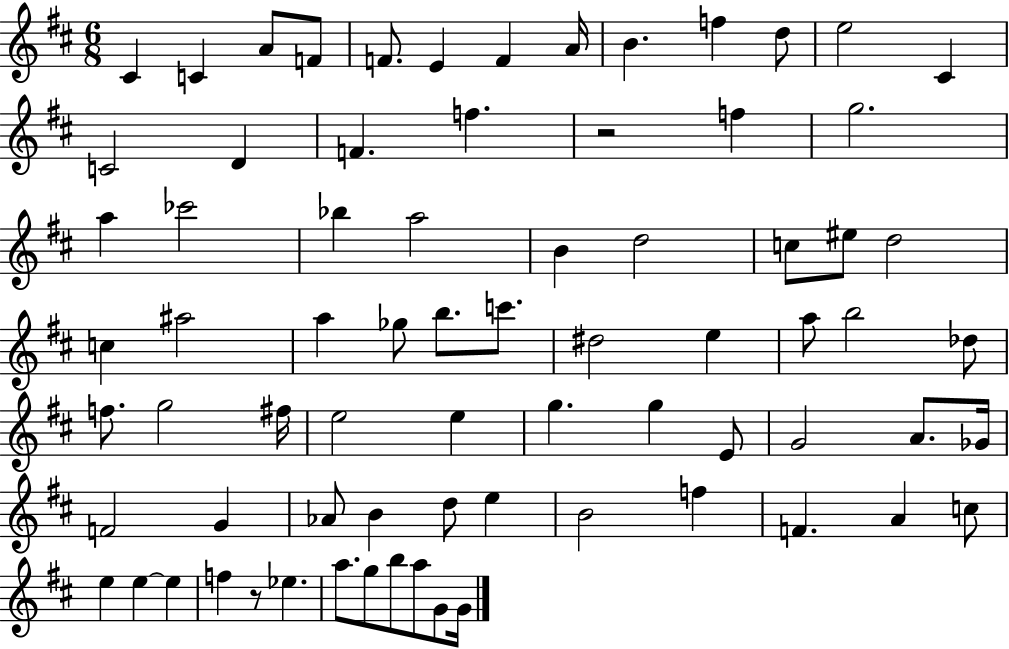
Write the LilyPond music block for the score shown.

{
  \clef treble
  \numericTimeSignature
  \time 6/8
  \key d \major
  cis'4 c'4 a'8 f'8 | f'8. e'4 f'4 a'16 | b'4. f''4 d''8 | e''2 cis'4 | \break c'2 d'4 | f'4. f''4. | r2 f''4 | g''2. | \break a''4 ces'''2 | bes''4 a''2 | b'4 d''2 | c''8 eis''8 d''2 | \break c''4 ais''2 | a''4 ges''8 b''8. c'''8. | dis''2 e''4 | a''8 b''2 des''8 | \break f''8. g''2 fis''16 | e''2 e''4 | g''4. g''4 e'8 | g'2 a'8. ges'16 | \break f'2 g'4 | aes'8 b'4 d''8 e''4 | b'2 f''4 | f'4. a'4 c''8 | \break e''4 e''4~ e''4 | f''4 r8 ees''4. | a''8. g''8 b''8 a''8 g'8 g'16 | \bar "|."
}